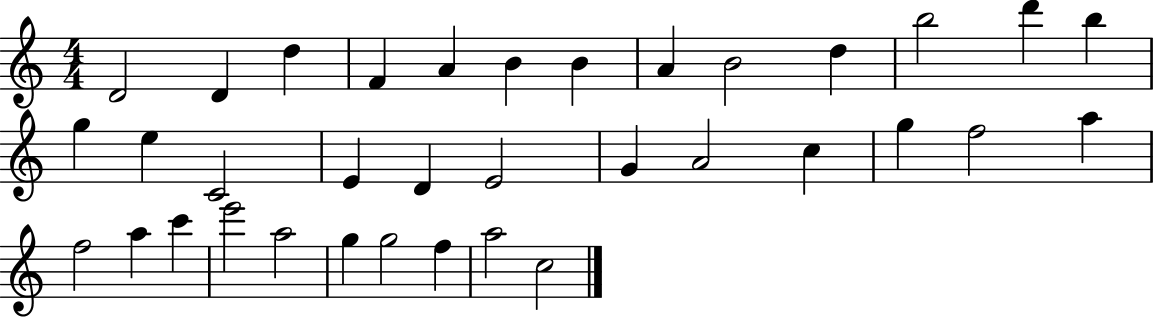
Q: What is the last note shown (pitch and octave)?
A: C5